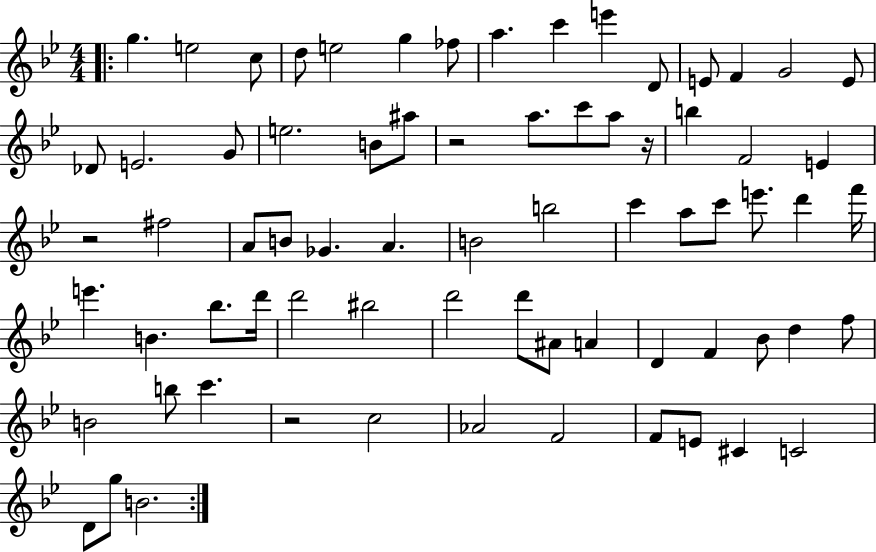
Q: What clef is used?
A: treble